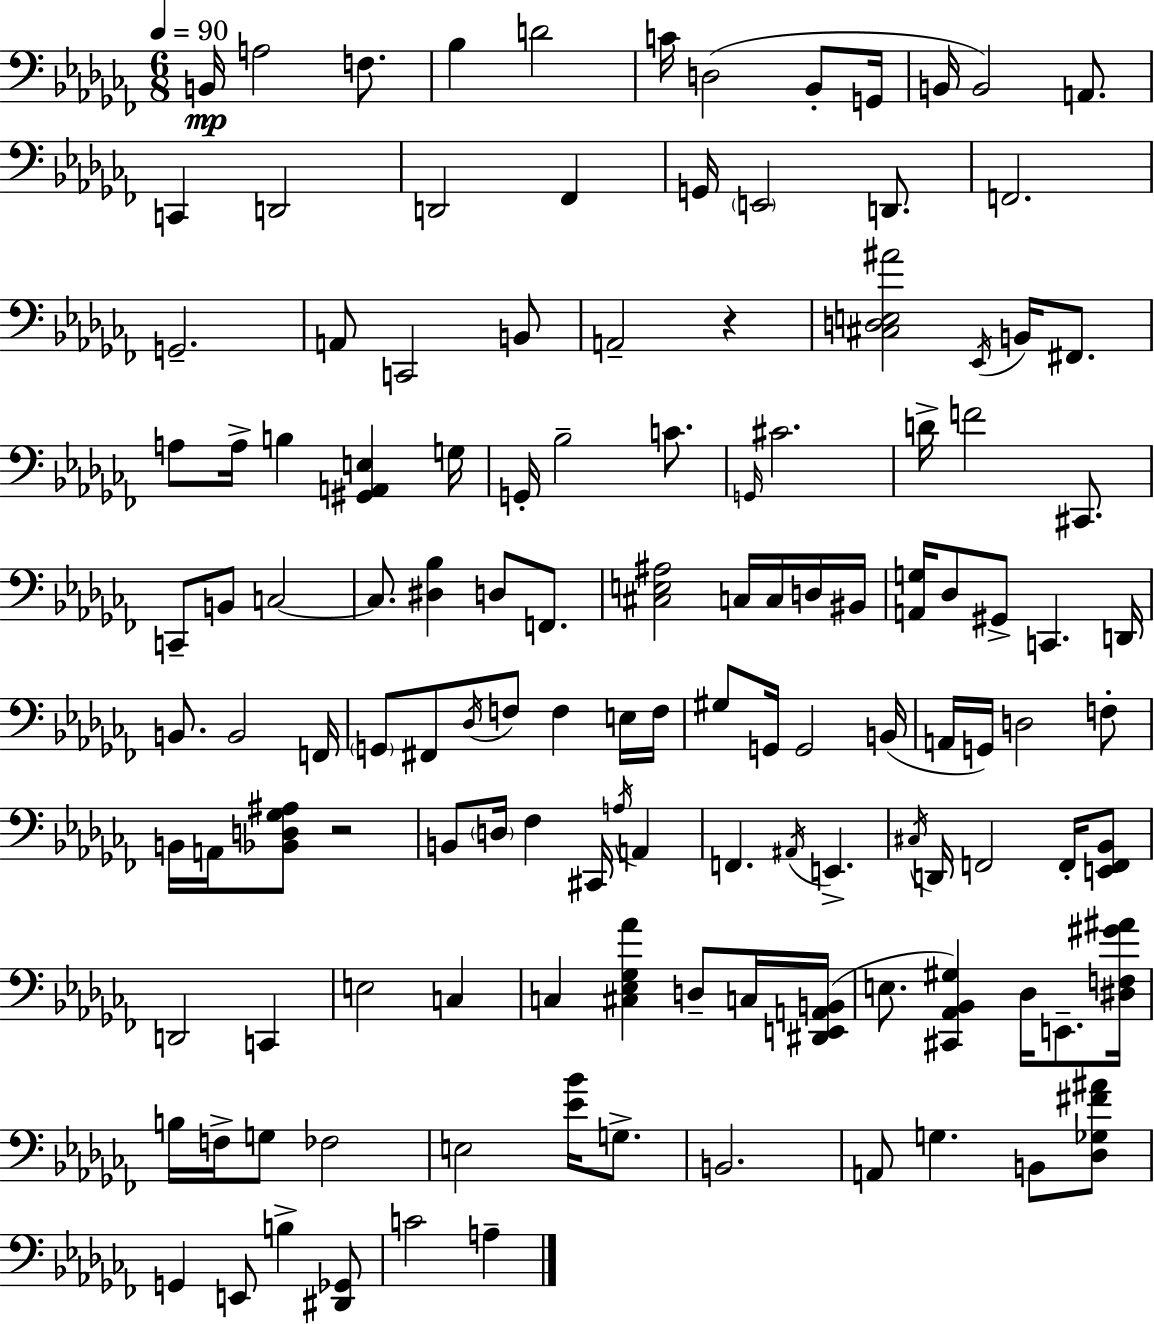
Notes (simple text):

B2/s A3/h F3/e. Bb3/q D4/h C4/s D3/h Bb2/e G2/s B2/s B2/h A2/e. C2/q D2/h D2/h Fb2/q G2/s E2/h D2/e. F2/h. G2/h. A2/e C2/h B2/e A2/h R/q [C#3,D3,E3,A#4]/h {Eb2/s} B2/s F#2/e. A3/e A3/s B3/q [G#2,A2,E3]/q G3/s G2/s Bb3/h C4/e. {G2/s} C#4/h. D4/s F4/h C#2/e. C2/e B2/e C3/h C3/e. [D#3,Bb3]/q D3/e F2/e. [C#3,E3,A#3]/h C3/s C3/s D3/s B#2/s [A2,G3]/s Db3/e G#2/e C2/q. D2/s B2/e. B2/h F2/s G2/e F#2/e {Db3/s} F3/e F3/q E3/s F3/s G#3/e G2/s G2/h B2/s A2/s G2/s D3/h F3/e B2/s A2/s [Bb2,D3,Gb3,A#3]/e R/h B2/e D3/s Fb3/q C#2/s {A3/s} A2/q F2/q. {A#2/s} E2/q. {C#3/s} D2/s F2/h F2/s [E2,F2,Bb2]/e D2/h C2/q E3/h C3/q C3/q [C#3,Eb3,Gb3,Ab4]/q D3/e C3/s [D#2,E2,A2,B2]/s E3/e. [C#2,Ab2,Bb2,G#3]/q Db3/s E2/e. [D#3,F3,G#4,A#4]/s B3/s F3/s G3/e Fb3/h E3/h [Eb4,Bb4]/s G3/e. B2/h. A2/e G3/q. B2/e [Db3,Gb3,F#4,A#4]/e G2/q E2/e B3/q [D#2,Gb2]/e C4/h A3/q